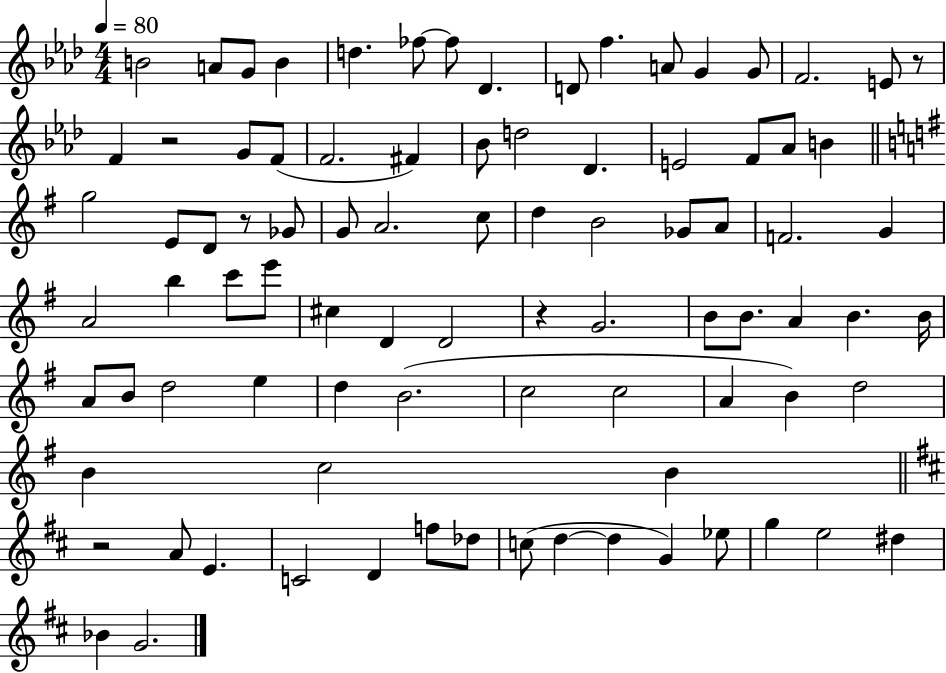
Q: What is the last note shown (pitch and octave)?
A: G4